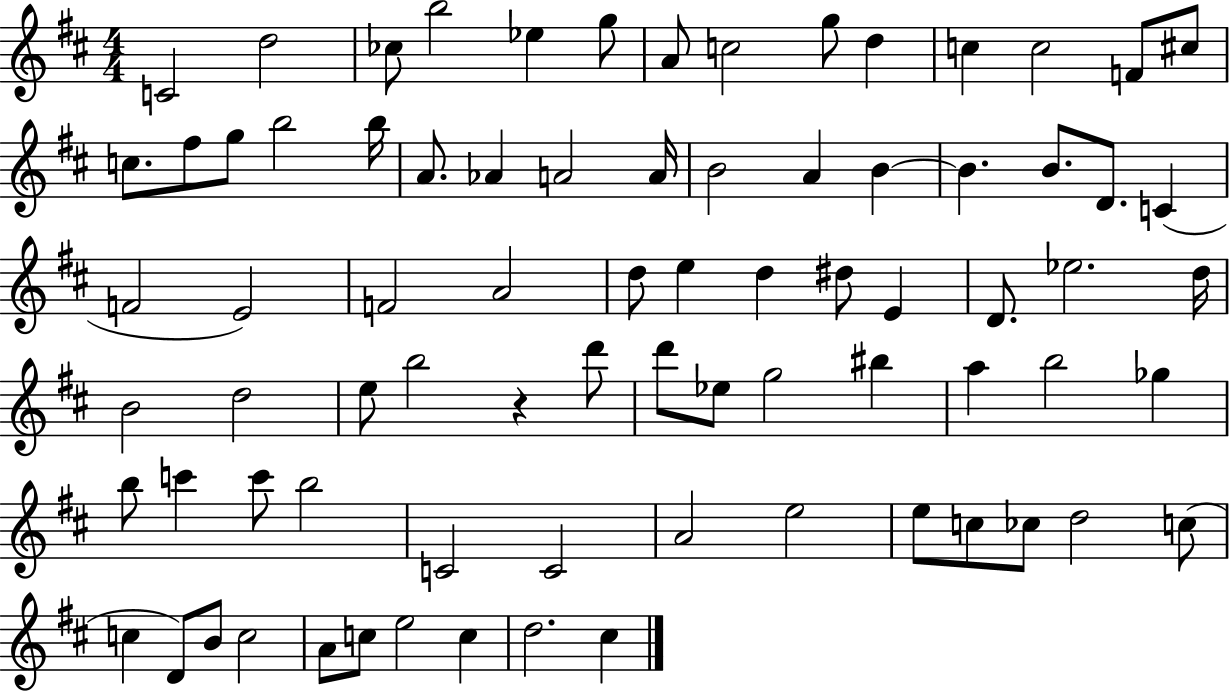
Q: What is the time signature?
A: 4/4